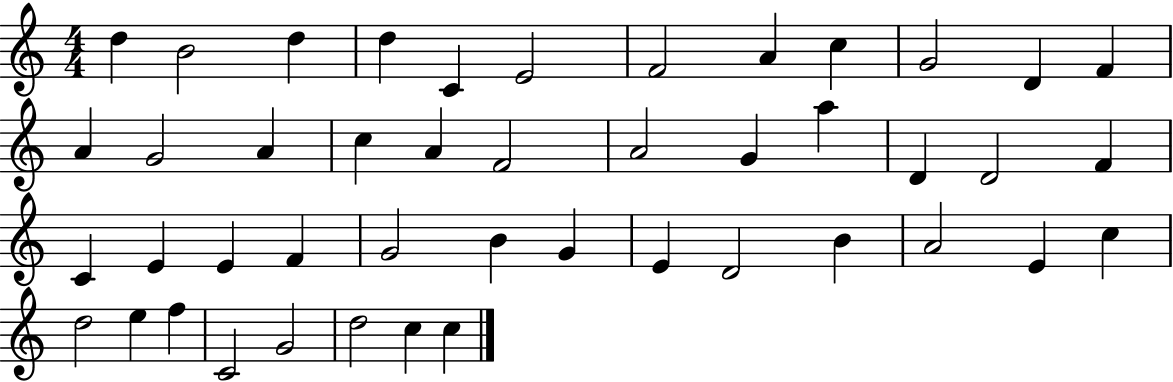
{
  \clef treble
  \numericTimeSignature
  \time 4/4
  \key c \major
  d''4 b'2 d''4 | d''4 c'4 e'2 | f'2 a'4 c''4 | g'2 d'4 f'4 | \break a'4 g'2 a'4 | c''4 a'4 f'2 | a'2 g'4 a''4 | d'4 d'2 f'4 | \break c'4 e'4 e'4 f'4 | g'2 b'4 g'4 | e'4 d'2 b'4 | a'2 e'4 c''4 | \break d''2 e''4 f''4 | c'2 g'2 | d''2 c''4 c''4 | \bar "|."
}